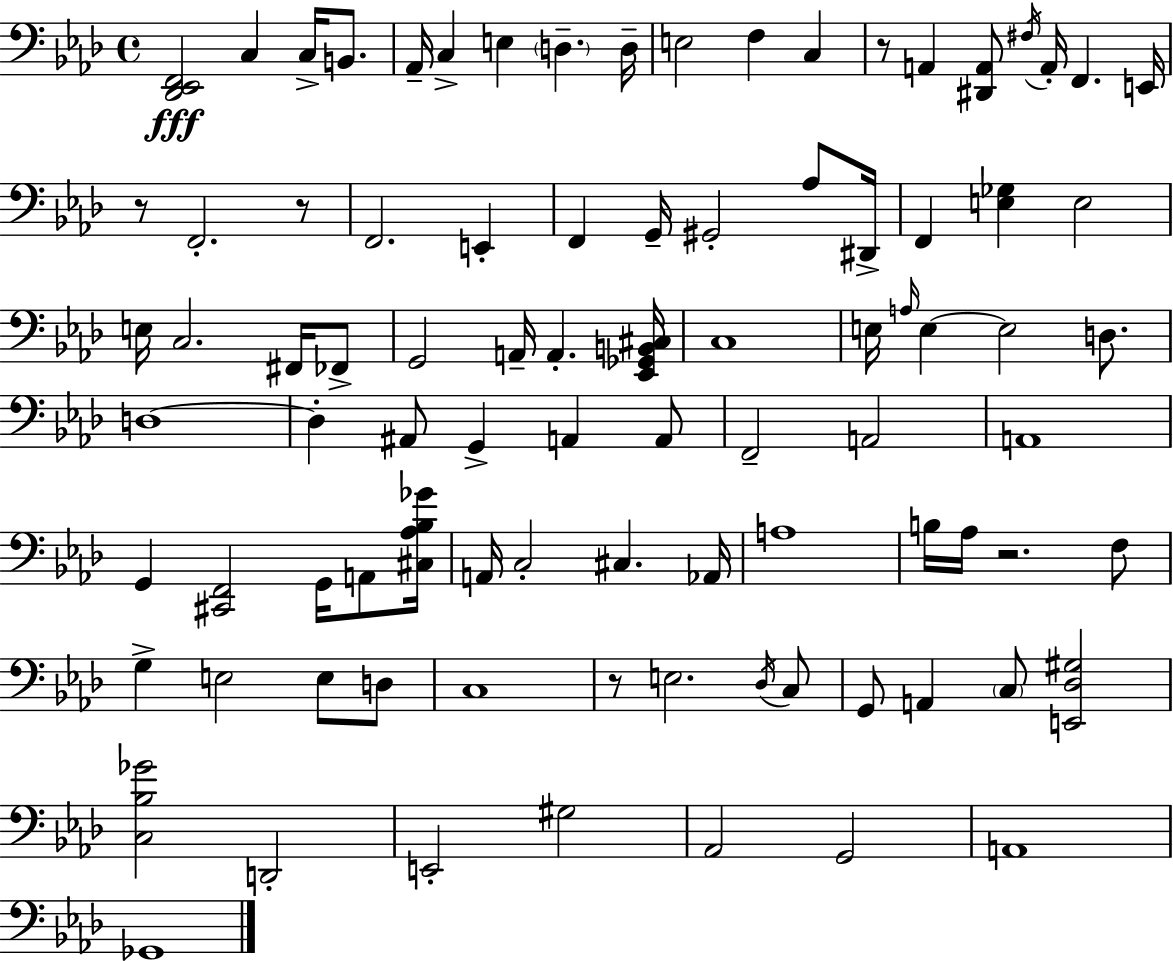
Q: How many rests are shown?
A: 5